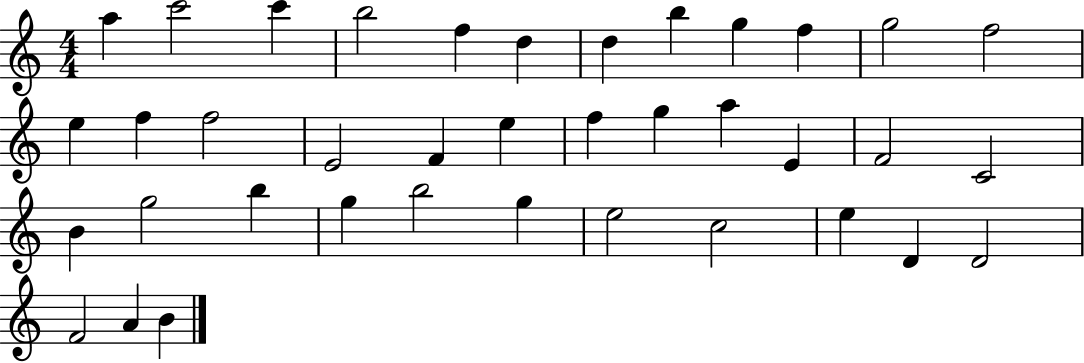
A5/q C6/h C6/q B5/h F5/q D5/q D5/q B5/q G5/q F5/q G5/h F5/h E5/q F5/q F5/h E4/h F4/q E5/q F5/q G5/q A5/q E4/q F4/h C4/h B4/q G5/h B5/q G5/q B5/h G5/q E5/h C5/h E5/q D4/q D4/h F4/h A4/q B4/q